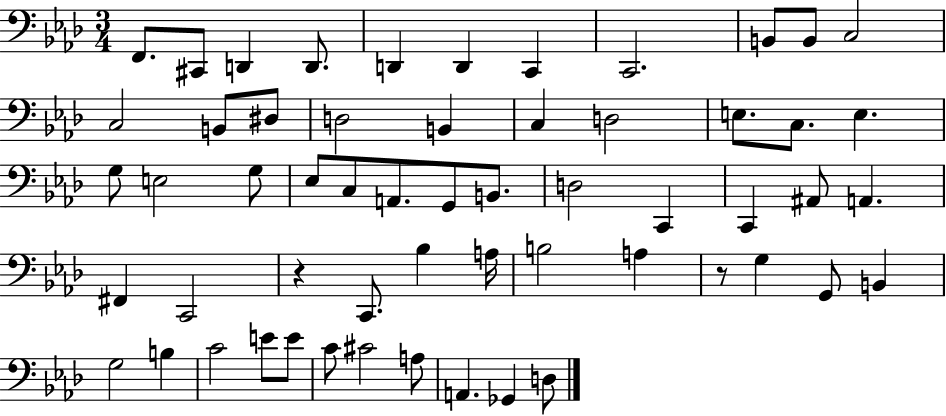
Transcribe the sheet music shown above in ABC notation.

X:1
T:
M:3/4
L:1/8
K:Ab clef=bass
F,,3/2 ^C,, =D,,2 =D,,3/2 | =D,,2 =D,,2 C,,2 | C,,6 | =B,, =B,, C,4 |
C,4 =B,, ^D, | =D,4 =B,,2 | C,2 =D,4 | =E,3/2 C,3/2 =E,3 |
G, =E,4 G, | E, C, =A,,3/2 G,, =B,,3/2 | =D,4 C,,2 | C,,2 ^A,, =A,,3 |
^F,,2 C,,4 | z2 C,,3/2 B,2 =A,/2 | =B,4 =A,2 | z G,2 G,, =B,,2 |
G,4 =B,2 | C4 =E =E | C ^C4 =A, | =A,,3 _G,,2 =D, |]